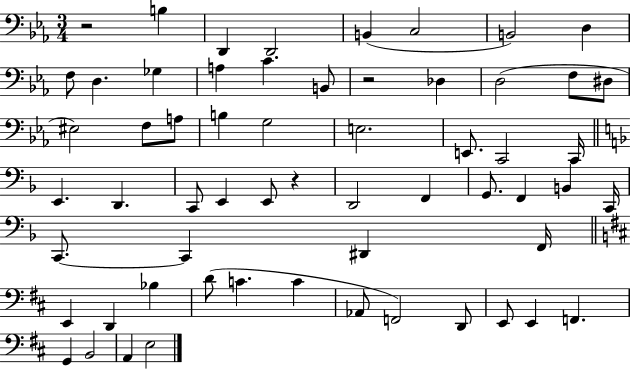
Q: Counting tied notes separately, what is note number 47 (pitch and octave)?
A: C4